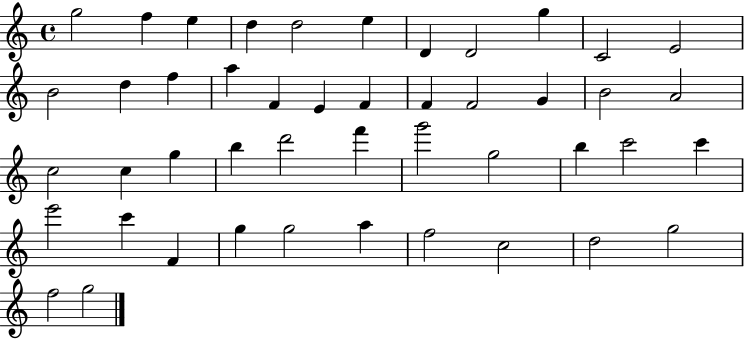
G5/h F5/q E5/q D5/q D5/h E5/q D4/q D4/h G5/q C4/h E4/h B4/h D5/q F5/q A5/q F4/q E4/q F4/q F4/q F4/h G4/q B4/h A4/h C5/h C5/q G5/q B5/q D6/h F6/q G6/h G5/h B5/q C6/h C6/q E6/h C6/q F4/q G5/q G5/h A5/q F5/h C5/h D5/h G5/h F5/h G5/h